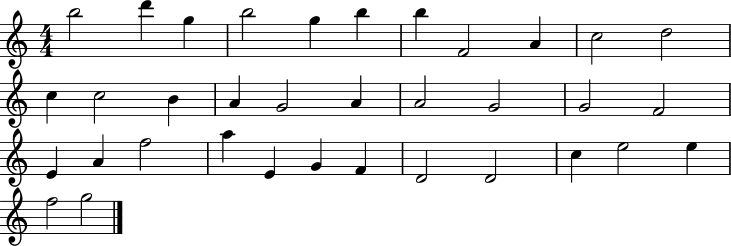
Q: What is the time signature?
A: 4/4